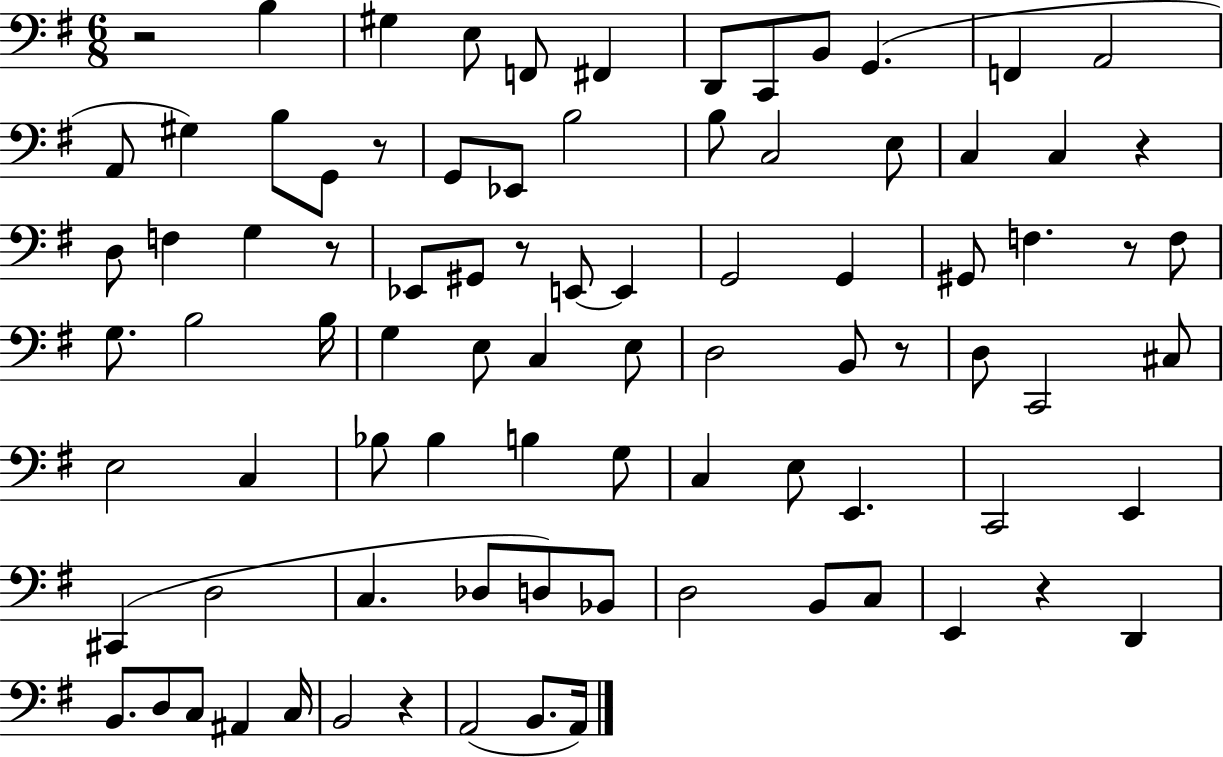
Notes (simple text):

R/h B3/q G#3/q E3/e F2/e F#2/q D2/e C2/e B2/e G2/q. F2/q A2/h A2/e G#3/q B3/e G2/e R/e G2/e Eb2/e B3/h B3/e C3/h E3/e C3/q C3/q R/q D3/e F3/q G3/q R/e Eb2/e G#2/e R/e E2/e E2/q G2/h G2/q G#2/e F3/q. R/e F3/e G3/e. B3/h B3/s G3/q E3/e C3/q E3/e D3/h B2/e R/e D3/e C2/h C#3/e E3/h C3/q Bb3/e Bb3/q B3/q G3/e C3/q E3/e E2/q. C2/h E2/q C#2/q D3/h C3/q. Db3/e D3/e Bb2/e D3/h B2/e C3/e E2/q R/q D2/q B2/e. D3/e C3/e A#2/q C3/s B2/h R/q A2/h B2/e. A2/s